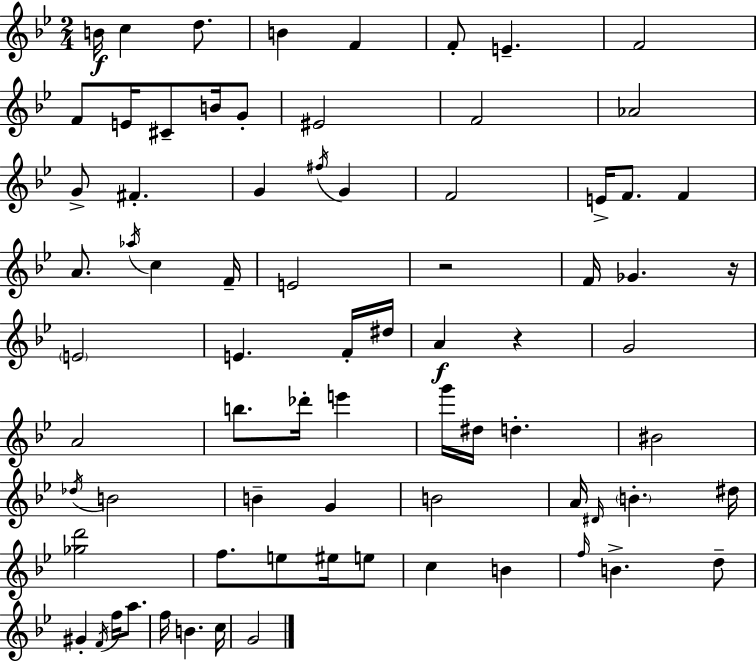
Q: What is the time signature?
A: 2/4